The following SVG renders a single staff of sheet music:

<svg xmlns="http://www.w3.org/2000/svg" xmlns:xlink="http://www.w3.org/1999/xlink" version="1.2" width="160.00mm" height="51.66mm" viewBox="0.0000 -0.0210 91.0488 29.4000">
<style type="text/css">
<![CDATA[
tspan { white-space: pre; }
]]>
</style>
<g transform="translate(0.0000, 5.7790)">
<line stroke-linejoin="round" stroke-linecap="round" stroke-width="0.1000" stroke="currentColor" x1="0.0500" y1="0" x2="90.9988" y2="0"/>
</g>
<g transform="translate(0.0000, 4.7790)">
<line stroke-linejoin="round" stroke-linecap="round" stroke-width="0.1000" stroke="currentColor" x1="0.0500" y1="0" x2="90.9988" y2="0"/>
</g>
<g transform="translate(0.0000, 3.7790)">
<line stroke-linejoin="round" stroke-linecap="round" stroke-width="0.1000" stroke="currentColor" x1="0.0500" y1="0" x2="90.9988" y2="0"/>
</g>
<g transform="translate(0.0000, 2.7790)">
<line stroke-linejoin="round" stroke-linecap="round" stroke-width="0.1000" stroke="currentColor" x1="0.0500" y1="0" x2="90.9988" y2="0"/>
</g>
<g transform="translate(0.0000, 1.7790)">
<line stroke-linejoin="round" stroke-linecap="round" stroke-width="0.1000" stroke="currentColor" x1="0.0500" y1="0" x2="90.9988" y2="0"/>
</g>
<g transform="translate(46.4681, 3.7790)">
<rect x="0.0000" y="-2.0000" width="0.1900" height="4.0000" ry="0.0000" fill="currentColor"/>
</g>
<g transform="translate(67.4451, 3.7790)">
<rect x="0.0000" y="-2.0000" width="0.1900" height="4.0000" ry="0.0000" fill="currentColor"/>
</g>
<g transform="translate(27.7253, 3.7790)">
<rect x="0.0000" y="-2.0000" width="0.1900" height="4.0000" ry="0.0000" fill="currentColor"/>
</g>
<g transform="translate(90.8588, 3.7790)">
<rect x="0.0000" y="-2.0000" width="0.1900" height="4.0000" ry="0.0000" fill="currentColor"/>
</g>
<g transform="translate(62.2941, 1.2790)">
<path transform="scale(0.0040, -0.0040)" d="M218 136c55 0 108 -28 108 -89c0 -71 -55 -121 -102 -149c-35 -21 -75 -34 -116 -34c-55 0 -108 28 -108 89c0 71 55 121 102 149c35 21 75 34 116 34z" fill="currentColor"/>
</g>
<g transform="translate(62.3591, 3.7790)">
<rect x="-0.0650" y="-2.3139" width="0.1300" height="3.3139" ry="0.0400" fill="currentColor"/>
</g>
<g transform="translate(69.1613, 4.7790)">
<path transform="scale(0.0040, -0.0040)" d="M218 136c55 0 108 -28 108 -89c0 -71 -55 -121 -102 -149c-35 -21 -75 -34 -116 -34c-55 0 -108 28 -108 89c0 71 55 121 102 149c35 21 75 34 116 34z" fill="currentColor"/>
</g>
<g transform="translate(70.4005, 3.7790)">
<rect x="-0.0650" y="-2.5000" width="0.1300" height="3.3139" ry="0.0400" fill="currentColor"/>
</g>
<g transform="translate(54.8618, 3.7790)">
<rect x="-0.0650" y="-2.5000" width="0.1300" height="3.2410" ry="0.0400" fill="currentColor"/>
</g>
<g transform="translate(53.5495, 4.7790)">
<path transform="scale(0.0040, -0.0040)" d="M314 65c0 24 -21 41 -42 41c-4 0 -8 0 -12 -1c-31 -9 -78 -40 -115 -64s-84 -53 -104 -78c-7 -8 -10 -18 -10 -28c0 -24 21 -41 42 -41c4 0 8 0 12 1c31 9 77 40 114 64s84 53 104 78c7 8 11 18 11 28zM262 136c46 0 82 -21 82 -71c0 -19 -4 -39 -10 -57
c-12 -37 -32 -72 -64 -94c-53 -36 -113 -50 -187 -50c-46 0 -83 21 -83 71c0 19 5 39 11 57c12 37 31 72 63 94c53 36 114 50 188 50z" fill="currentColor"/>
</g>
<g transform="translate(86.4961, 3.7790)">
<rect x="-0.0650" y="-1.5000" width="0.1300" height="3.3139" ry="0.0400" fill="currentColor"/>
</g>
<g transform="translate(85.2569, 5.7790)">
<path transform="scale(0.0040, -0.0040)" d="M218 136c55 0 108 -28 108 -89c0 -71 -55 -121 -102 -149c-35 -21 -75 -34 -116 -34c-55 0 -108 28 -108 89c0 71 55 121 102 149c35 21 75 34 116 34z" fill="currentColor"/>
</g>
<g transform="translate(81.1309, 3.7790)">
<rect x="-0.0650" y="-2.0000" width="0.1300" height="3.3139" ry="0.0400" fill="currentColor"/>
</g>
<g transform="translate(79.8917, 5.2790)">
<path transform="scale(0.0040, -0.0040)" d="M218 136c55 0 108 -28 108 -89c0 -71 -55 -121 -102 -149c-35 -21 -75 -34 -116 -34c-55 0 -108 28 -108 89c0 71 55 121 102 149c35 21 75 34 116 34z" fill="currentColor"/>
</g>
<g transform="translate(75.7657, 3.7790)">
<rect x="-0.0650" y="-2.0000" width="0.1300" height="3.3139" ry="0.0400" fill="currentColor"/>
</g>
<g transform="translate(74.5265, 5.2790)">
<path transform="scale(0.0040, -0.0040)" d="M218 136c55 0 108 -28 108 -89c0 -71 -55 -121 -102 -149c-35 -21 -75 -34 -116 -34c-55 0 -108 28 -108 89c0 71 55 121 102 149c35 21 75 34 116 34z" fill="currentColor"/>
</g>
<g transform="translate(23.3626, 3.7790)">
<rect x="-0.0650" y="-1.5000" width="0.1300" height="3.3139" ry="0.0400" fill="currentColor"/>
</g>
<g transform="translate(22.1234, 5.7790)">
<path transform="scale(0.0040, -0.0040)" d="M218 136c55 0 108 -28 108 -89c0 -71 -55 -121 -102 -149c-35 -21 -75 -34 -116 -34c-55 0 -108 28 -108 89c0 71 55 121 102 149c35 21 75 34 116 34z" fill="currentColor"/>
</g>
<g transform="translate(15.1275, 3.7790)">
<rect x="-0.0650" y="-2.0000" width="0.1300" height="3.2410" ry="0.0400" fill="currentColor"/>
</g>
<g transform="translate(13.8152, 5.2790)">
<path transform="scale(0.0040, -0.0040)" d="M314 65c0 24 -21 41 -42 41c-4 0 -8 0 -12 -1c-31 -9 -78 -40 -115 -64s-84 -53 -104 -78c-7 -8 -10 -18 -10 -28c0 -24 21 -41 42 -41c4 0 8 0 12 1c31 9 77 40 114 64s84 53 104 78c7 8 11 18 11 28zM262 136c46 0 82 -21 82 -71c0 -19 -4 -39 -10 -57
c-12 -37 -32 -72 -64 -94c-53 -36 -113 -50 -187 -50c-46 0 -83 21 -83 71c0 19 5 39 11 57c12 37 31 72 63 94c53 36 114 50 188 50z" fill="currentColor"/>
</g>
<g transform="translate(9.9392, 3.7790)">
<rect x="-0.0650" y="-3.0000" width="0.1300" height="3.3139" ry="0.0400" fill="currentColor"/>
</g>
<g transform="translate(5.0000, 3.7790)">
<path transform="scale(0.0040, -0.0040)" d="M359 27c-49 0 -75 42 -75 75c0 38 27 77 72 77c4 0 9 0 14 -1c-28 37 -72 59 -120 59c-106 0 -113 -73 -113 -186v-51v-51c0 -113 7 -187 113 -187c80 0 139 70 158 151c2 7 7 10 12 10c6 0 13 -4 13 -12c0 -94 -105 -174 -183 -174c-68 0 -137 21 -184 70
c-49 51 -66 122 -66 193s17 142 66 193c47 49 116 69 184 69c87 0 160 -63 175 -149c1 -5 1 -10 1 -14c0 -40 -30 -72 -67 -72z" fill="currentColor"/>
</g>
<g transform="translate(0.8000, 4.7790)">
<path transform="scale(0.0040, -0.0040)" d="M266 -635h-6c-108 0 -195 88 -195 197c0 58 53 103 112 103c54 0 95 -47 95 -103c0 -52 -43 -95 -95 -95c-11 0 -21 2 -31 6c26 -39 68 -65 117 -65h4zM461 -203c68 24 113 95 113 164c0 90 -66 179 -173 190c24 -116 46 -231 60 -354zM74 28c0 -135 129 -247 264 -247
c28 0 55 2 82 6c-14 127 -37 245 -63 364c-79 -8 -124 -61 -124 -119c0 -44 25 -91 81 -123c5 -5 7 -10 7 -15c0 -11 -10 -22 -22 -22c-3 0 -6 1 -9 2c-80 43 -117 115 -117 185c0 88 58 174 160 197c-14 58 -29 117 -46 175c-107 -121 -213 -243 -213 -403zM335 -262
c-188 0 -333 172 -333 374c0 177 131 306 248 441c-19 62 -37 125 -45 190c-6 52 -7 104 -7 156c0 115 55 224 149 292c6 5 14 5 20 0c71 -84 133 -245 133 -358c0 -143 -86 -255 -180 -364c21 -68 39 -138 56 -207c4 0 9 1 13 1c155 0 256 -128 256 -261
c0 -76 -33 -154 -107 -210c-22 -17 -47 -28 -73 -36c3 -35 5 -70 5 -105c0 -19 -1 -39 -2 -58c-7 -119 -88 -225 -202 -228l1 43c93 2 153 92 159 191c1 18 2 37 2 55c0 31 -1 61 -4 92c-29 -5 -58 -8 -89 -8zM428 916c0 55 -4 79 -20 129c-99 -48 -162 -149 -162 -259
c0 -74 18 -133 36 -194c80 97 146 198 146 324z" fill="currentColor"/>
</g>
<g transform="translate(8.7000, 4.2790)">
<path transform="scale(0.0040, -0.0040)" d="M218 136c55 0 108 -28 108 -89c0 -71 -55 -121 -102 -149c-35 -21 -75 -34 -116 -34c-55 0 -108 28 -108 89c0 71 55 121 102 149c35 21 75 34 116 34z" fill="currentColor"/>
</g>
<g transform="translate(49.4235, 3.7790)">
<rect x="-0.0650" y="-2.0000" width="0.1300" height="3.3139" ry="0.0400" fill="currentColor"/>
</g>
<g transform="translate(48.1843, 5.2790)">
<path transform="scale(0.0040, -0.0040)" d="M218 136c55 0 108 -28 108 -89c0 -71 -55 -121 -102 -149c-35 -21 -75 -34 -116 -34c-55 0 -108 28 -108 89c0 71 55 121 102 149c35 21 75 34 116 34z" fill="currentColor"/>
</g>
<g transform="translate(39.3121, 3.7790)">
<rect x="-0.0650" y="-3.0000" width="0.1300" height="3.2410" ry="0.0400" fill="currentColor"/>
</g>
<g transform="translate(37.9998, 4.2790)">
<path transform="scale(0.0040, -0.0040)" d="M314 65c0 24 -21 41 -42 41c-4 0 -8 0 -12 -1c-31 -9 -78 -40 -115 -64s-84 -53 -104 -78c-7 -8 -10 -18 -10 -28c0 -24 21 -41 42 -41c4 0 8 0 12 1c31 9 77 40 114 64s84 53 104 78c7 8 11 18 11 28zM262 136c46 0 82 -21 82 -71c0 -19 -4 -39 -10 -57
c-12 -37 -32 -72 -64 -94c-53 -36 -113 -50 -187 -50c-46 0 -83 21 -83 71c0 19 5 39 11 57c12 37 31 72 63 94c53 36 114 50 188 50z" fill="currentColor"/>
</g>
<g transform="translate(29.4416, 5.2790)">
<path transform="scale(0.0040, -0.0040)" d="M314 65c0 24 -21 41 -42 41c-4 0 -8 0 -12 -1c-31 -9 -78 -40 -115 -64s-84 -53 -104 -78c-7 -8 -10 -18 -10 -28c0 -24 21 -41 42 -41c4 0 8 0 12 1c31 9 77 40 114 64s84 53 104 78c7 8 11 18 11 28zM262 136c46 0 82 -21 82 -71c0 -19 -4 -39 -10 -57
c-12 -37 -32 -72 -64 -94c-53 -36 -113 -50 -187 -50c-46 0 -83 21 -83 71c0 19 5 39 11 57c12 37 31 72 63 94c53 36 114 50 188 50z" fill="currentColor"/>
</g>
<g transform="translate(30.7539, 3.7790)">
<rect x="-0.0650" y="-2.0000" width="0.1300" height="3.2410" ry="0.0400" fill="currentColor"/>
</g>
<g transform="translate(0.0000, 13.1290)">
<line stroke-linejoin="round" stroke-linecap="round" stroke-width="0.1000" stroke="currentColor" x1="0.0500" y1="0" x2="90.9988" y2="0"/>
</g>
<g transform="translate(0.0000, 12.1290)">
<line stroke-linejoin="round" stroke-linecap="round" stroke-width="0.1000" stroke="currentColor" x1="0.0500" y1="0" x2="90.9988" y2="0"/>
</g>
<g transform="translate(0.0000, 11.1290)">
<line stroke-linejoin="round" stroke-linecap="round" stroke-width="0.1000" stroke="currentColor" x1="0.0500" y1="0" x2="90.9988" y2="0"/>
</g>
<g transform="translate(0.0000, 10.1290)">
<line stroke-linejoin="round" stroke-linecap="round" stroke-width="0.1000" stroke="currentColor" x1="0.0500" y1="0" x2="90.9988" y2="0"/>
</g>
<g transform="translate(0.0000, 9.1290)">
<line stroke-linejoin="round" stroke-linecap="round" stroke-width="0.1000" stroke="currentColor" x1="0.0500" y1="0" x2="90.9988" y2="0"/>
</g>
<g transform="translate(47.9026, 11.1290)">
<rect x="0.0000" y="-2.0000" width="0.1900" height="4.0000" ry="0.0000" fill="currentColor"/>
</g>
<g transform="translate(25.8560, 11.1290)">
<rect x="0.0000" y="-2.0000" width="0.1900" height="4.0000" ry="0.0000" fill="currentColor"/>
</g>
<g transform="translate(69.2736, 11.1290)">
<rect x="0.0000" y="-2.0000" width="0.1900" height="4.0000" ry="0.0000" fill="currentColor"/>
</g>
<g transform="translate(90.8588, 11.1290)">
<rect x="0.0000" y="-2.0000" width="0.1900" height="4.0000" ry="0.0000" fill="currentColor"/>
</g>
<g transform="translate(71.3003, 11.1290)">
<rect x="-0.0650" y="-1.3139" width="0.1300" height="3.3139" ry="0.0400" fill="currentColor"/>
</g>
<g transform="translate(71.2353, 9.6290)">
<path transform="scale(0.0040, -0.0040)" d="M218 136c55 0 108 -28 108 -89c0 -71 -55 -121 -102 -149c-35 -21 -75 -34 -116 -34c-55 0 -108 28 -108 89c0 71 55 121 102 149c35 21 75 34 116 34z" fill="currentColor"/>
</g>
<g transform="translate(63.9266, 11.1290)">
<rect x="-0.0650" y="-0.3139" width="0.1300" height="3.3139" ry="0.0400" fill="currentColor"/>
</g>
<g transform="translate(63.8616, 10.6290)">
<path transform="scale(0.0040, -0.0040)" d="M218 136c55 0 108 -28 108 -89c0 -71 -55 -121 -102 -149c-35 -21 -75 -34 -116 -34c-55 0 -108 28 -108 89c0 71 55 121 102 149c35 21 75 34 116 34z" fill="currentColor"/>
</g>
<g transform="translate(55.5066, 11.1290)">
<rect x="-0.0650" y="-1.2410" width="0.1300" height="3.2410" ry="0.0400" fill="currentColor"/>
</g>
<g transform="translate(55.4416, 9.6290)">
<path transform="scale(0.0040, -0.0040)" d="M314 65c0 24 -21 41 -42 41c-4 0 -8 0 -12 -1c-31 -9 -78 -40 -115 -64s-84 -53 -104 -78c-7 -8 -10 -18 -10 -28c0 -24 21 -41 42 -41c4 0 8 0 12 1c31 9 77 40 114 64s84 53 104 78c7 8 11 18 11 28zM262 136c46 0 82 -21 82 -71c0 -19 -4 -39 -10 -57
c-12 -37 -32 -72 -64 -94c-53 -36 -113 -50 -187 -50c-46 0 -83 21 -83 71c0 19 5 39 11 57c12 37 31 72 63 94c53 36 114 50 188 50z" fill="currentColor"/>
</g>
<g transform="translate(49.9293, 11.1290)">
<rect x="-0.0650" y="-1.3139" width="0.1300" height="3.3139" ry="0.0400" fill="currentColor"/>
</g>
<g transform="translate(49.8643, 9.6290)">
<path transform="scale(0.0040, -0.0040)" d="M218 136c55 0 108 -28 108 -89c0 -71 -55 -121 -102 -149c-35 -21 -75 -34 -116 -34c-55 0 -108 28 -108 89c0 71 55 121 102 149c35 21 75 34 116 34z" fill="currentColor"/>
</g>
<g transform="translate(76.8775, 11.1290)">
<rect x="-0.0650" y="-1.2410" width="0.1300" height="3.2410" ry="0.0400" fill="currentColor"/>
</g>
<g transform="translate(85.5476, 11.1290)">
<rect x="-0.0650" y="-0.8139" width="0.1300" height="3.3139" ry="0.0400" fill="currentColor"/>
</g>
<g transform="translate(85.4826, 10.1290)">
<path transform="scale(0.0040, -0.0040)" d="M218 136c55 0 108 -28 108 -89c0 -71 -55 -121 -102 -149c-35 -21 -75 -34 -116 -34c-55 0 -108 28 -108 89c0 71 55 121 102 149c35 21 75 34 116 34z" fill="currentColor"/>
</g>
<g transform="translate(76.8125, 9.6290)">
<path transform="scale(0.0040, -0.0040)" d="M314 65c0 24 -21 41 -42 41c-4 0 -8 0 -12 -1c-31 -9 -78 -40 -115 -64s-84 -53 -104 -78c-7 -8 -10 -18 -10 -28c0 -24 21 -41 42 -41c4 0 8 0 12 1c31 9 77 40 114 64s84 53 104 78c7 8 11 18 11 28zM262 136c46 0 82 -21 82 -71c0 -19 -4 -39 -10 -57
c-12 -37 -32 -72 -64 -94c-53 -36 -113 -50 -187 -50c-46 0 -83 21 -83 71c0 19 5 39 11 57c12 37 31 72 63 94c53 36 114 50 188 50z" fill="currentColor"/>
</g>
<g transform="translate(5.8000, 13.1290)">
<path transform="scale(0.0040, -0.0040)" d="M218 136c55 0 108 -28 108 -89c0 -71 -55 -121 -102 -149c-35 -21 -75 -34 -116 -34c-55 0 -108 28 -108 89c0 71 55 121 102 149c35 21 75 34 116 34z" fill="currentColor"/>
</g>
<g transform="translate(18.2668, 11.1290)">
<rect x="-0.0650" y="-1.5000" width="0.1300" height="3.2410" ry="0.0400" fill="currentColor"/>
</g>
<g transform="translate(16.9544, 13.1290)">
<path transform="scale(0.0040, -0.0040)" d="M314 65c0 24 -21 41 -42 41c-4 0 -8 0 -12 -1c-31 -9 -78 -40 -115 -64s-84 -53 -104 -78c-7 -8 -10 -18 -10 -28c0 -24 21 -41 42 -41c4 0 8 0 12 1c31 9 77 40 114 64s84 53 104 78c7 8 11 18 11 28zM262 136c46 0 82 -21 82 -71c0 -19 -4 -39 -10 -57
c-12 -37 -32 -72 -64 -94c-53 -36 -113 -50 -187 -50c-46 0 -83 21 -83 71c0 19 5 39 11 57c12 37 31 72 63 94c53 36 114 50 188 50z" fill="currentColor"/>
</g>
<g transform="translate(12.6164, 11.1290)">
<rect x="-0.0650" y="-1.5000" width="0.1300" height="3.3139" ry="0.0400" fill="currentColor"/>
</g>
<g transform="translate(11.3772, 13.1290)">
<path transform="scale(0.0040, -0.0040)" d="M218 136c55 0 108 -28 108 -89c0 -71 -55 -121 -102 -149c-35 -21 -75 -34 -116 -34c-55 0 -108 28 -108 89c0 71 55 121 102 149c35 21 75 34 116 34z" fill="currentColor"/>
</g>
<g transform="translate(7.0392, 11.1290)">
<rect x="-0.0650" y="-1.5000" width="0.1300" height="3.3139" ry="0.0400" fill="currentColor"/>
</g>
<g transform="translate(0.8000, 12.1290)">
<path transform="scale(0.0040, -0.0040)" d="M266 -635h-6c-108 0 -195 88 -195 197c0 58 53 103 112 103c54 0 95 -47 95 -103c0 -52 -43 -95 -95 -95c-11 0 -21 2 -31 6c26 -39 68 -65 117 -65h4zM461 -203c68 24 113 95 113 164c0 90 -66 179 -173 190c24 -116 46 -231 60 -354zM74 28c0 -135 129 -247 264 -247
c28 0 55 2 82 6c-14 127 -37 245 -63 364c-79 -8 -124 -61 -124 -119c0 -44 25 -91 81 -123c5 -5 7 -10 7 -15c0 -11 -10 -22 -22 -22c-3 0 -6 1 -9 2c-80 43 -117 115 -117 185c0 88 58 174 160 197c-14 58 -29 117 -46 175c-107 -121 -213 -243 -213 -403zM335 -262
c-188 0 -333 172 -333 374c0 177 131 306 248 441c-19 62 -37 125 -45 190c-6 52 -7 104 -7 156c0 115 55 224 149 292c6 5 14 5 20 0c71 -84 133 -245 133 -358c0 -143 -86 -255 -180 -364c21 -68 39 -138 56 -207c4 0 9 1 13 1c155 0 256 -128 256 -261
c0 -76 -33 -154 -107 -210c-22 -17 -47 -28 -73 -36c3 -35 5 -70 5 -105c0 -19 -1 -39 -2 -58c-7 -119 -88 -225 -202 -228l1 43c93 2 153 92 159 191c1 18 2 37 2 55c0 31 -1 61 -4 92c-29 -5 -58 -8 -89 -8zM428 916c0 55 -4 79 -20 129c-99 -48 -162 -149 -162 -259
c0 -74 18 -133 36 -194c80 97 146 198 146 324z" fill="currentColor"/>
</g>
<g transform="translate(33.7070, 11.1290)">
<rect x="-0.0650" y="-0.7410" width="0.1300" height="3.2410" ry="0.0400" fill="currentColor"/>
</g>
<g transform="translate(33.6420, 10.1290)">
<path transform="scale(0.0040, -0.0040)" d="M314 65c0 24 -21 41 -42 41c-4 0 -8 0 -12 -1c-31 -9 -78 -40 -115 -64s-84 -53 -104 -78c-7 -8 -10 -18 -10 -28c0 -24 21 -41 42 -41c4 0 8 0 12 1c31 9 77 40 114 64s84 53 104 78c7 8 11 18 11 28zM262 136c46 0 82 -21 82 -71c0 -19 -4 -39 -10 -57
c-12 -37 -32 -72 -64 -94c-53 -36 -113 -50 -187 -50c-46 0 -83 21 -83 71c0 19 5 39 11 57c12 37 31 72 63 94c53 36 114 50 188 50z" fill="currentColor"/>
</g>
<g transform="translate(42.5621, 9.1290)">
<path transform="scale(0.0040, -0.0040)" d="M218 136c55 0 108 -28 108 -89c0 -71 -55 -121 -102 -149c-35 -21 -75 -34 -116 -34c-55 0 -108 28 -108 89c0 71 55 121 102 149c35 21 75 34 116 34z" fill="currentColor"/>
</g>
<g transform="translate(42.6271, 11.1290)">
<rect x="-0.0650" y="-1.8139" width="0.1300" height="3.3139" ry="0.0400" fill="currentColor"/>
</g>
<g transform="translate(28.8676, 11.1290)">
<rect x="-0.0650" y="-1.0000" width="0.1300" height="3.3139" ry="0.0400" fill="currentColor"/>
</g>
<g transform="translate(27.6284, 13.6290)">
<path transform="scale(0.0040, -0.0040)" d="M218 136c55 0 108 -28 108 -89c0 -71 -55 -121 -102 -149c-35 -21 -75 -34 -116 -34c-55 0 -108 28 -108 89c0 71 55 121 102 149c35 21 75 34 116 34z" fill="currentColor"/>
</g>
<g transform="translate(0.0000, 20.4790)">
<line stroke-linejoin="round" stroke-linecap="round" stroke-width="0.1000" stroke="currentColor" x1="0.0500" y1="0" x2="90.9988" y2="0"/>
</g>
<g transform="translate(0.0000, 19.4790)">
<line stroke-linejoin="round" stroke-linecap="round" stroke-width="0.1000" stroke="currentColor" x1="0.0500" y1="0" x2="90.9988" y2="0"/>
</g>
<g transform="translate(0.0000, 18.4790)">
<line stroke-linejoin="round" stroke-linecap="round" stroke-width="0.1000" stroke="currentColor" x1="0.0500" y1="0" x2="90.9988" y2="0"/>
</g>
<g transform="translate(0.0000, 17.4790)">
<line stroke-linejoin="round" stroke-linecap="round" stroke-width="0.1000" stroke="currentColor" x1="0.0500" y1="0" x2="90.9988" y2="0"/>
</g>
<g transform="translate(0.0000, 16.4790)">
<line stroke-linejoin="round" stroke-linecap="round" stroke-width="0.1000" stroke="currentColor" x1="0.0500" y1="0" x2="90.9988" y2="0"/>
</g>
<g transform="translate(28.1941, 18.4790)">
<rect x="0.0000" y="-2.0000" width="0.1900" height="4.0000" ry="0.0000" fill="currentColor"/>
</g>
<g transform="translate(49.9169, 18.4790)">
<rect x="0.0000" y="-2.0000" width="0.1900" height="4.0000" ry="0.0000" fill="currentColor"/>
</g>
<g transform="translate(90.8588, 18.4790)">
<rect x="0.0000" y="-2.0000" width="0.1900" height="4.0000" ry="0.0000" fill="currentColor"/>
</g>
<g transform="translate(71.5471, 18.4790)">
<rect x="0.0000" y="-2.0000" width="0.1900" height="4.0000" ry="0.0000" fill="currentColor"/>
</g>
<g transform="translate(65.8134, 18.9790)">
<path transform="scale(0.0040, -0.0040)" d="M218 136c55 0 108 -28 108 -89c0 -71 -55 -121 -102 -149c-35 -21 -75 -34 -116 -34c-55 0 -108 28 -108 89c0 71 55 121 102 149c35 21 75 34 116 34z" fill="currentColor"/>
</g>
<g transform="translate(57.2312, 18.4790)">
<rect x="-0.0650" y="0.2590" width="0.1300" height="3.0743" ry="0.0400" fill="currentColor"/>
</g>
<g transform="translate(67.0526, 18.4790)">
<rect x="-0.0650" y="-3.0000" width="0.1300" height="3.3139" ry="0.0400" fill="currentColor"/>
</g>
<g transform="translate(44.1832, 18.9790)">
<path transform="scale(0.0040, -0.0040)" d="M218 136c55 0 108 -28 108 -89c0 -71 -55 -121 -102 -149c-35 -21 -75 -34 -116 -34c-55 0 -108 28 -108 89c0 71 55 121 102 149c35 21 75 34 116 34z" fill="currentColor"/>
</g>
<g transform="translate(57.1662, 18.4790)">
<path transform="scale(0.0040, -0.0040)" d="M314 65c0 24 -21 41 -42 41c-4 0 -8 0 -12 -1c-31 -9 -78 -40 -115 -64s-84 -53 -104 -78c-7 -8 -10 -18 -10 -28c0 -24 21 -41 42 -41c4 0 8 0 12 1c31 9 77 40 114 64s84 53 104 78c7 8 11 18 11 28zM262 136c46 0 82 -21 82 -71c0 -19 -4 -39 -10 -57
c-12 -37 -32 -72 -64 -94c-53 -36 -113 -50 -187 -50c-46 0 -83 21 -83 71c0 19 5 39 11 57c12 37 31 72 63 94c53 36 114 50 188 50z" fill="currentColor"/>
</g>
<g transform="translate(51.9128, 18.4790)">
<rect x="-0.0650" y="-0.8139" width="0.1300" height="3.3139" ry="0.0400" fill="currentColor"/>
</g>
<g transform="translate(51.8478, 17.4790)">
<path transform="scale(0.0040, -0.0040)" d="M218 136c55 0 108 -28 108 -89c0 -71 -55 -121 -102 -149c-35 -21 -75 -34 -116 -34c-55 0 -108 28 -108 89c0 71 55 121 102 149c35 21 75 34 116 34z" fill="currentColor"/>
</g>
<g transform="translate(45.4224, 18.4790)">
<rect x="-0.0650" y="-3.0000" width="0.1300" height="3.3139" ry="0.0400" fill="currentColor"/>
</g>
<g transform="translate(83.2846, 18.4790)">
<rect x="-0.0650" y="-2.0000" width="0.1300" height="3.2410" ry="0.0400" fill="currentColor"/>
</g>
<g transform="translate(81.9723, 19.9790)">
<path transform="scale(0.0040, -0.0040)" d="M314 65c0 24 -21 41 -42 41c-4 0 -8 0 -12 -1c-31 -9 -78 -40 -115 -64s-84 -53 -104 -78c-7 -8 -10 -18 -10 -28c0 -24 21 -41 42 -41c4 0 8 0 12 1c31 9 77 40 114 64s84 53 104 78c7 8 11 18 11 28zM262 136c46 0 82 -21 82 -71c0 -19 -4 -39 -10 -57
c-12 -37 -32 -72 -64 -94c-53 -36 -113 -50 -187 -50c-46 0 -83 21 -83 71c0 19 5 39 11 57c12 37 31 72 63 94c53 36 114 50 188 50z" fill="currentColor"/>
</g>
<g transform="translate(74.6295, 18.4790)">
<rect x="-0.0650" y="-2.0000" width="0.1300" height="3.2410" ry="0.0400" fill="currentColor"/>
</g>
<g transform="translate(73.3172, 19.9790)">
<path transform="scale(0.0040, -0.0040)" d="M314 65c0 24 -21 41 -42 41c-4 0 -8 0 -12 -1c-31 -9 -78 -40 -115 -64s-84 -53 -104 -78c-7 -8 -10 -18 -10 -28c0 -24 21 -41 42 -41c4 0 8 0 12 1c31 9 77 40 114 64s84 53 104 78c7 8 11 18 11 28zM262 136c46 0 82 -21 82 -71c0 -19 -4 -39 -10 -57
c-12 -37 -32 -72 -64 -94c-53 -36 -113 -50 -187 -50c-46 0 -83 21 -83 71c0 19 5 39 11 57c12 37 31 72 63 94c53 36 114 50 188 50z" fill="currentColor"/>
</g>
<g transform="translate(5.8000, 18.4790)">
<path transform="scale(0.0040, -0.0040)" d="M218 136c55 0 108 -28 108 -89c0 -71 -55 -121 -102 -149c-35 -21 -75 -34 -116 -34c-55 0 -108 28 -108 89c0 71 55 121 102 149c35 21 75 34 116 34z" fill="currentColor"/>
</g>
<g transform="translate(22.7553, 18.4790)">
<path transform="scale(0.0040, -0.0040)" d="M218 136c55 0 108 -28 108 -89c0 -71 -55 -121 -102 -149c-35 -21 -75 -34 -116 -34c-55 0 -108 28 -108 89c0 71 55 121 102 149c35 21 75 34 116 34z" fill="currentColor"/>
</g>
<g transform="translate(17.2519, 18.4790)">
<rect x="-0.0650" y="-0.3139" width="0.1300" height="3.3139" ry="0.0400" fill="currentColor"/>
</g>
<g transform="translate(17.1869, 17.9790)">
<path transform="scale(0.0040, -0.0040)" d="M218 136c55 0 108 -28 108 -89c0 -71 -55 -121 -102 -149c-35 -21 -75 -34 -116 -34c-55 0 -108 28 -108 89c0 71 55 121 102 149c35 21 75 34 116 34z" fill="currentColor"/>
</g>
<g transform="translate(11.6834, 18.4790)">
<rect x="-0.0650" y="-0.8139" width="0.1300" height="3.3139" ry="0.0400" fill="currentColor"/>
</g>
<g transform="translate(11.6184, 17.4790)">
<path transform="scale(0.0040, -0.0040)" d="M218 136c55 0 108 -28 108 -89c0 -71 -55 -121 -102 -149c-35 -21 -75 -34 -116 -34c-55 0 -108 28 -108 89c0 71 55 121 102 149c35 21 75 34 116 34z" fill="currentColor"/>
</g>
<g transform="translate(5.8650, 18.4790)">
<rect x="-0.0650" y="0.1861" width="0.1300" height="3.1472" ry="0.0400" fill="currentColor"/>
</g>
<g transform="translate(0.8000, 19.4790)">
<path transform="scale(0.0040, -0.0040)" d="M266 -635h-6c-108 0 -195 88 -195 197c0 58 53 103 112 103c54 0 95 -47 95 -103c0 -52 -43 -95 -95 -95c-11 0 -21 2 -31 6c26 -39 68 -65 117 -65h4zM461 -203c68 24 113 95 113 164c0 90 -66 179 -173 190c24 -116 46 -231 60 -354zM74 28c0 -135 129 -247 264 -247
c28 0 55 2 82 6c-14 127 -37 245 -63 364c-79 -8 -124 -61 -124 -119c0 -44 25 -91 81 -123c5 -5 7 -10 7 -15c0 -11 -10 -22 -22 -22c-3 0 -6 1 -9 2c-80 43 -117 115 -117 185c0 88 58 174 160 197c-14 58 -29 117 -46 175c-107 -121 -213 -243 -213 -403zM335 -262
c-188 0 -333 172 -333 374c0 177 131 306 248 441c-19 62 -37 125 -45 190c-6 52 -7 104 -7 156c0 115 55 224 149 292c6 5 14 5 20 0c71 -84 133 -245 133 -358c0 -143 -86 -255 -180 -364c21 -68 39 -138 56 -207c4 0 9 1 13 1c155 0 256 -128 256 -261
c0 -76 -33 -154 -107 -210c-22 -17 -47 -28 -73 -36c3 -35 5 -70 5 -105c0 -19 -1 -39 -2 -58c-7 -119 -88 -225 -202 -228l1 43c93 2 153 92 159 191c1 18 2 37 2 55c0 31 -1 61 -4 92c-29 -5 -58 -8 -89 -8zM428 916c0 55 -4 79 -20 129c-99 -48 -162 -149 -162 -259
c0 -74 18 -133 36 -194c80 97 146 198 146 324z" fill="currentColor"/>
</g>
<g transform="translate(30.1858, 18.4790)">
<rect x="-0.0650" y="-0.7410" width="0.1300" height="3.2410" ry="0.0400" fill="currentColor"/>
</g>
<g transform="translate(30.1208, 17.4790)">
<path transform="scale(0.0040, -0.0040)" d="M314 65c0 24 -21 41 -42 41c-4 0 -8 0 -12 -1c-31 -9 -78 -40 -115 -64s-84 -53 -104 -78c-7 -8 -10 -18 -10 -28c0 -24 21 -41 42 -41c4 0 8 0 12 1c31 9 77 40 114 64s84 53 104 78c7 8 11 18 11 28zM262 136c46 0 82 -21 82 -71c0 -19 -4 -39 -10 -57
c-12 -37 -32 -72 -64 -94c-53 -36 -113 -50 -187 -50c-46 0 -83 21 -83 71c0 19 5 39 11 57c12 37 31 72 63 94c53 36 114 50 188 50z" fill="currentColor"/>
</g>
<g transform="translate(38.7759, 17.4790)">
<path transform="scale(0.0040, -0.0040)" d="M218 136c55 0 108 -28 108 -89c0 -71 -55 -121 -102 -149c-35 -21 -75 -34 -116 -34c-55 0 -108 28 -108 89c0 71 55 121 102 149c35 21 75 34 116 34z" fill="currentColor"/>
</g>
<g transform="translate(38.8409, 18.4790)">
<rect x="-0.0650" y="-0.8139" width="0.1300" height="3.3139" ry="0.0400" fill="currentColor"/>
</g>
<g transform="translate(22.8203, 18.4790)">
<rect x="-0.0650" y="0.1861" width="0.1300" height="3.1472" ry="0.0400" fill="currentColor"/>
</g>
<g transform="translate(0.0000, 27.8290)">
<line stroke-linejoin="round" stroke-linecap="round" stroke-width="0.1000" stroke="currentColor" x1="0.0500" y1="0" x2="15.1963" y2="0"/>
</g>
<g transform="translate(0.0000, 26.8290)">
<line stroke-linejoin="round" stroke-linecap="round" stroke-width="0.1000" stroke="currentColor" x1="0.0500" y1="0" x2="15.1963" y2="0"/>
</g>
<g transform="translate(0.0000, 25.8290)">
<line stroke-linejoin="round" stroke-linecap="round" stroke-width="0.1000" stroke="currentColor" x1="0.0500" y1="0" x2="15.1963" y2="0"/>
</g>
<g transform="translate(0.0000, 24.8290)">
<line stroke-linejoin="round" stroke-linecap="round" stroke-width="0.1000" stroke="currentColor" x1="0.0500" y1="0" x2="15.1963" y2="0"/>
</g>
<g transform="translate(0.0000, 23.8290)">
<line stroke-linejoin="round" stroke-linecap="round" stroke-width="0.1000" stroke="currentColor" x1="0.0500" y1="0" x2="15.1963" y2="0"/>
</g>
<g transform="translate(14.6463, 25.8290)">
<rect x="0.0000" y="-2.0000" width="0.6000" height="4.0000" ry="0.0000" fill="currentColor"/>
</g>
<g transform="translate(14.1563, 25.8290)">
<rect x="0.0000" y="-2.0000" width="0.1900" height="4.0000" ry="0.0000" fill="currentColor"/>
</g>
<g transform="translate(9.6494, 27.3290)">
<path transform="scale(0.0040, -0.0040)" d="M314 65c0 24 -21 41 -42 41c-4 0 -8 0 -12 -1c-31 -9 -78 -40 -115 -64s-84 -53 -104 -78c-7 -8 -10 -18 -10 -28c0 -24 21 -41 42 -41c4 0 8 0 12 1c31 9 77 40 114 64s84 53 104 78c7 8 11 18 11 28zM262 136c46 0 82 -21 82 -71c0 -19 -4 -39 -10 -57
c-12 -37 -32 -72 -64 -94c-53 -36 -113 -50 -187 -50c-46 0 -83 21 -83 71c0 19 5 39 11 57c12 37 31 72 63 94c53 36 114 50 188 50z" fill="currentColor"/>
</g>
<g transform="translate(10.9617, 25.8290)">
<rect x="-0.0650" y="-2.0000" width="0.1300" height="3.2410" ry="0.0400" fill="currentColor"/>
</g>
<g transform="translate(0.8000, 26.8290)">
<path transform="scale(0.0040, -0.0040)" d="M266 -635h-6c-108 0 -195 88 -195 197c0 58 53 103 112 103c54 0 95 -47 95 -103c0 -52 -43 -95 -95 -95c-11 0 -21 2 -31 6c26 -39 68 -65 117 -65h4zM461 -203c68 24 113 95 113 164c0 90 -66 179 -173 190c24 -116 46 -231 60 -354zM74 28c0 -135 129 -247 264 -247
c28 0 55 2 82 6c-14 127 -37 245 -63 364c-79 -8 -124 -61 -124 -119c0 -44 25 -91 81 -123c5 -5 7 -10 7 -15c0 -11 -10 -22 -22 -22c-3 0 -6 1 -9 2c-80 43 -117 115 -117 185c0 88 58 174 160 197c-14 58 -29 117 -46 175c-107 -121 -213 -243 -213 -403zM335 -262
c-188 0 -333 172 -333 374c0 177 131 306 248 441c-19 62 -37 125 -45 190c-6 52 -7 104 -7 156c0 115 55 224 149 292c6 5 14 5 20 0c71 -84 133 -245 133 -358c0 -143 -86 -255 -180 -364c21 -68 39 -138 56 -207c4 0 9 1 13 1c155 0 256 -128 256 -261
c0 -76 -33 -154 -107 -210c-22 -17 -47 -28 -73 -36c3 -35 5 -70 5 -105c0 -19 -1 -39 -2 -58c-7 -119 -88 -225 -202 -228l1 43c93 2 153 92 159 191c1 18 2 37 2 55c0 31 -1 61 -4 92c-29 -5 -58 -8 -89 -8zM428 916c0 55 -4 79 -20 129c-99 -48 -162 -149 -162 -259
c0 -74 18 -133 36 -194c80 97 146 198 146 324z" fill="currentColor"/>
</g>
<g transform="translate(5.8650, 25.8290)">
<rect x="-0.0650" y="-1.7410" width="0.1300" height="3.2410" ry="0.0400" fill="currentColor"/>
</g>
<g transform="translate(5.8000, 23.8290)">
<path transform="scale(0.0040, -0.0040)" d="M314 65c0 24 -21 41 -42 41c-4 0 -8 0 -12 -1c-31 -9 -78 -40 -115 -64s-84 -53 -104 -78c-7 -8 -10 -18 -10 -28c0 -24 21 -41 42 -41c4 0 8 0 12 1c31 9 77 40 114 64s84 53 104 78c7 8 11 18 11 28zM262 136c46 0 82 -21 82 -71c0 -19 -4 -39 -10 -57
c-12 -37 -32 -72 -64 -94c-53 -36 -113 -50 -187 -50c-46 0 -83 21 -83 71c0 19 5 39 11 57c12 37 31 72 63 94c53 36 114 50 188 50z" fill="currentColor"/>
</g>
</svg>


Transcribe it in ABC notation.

X:1
T:
M:C
L:1/8
K:C
A2 F4 E2 | F4 A4 | F2 G4 g2 | G2 F2 F2 E2 |
E2 E2 E4 | D2 d4 f2 | e2 e4 c2 | e2 e4 d2 |
B2 d2 c2 B2 | d4 d2 A2 | d2 B4 A2 | F4 F4 |
f4 F4 |]